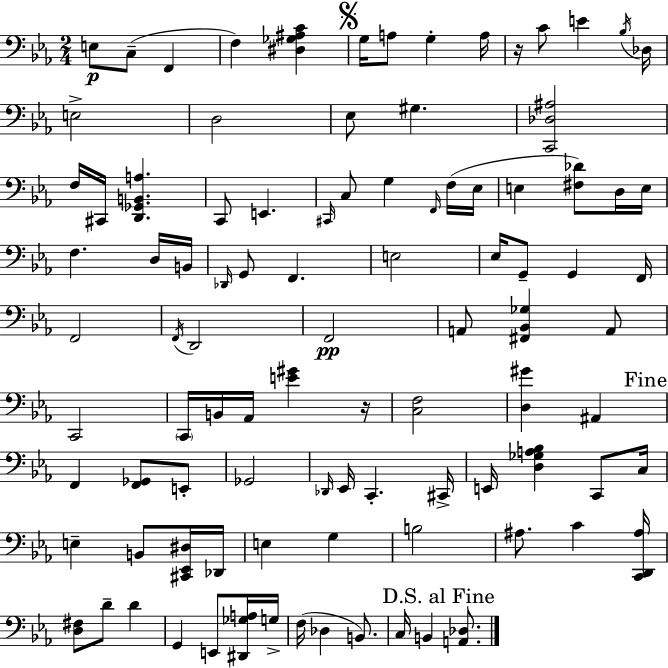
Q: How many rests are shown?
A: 2